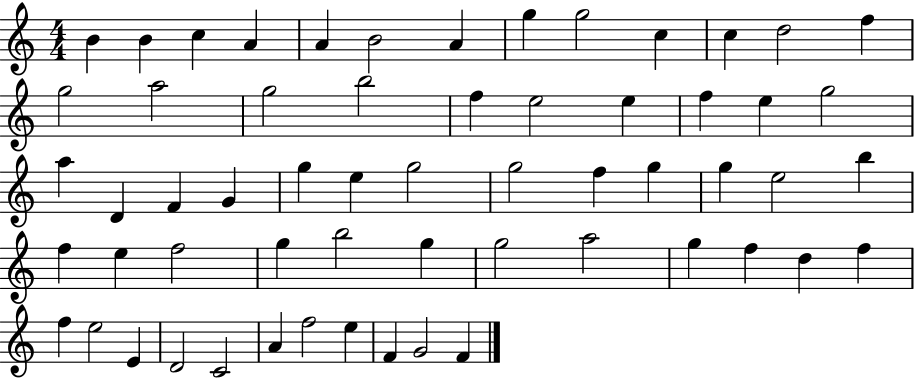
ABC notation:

X:1
T:
M:4/4
L:1/8
K:C
B2 B2 c2 A2 | A2 B4 A2 | g2 g4 c2 | c2 d4 f2 |
g4 a4 | g4 b4 | f2 e4 e2 | f2 e2 g4 |
a2 D2 F2 G2 | g2 e2 g4 | g4 f2 g2 | g2 e4 b2 |
f2 e2 f4 | g2 b4 g2 | g4 a4 | g2 f2 d2 f2 |
f2 e4 E2 | D4 C4 | A2 f4 e2 | F2 G4 F2 |]